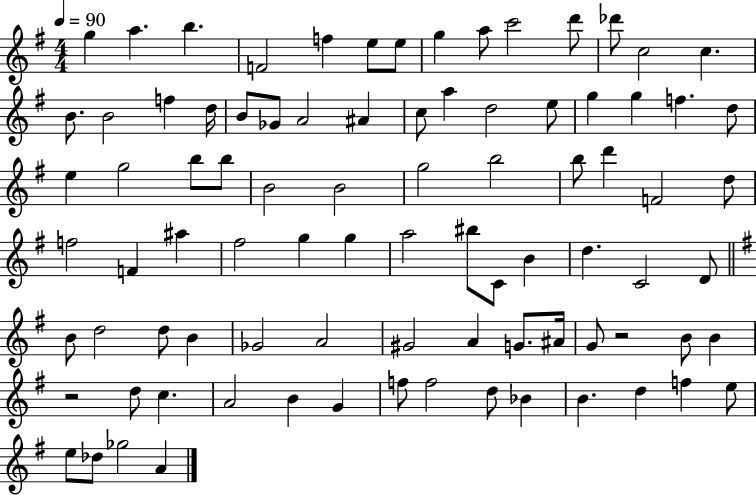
{
  \clef treble
  \numericTimeSignature
  \time 4/4
  \key g \major
  \tempo 4 = 90
  g''4 a''4. b''4. | f'2 f''4 e''8 e''8 | g''4 a''8 c'''2 d'''8 | des'''8 c''2 c''4. | \break b'8. b'2 f''4 d''16 | b'8 ges'8 a'2 ais'4 | c''8 a''4 d''2 e''8 | g''4 g''4 f''4. d''8 | \break e''4 g''2 b''8 b''8 | b'2 b'2 | g''2 b''2 | b''8 d'''4 f'2 d''8 | \break f''2 f'4 ais''4 | fis''2 g''4 g''4 | a''2 bis''8 c'8 b'4 | d''4. c'2 d'8 | \break \bar "||" \break \key g \major b'8 d''2 d''8 b'4 | ges'2 a'2 | gis'2 a'4 g'8. ais'16 | g'8 r2 b'8 b'4 | \break r2 d''8 c''4. | a'2 b'4 g'4 | f''8 f''2 d''8 bes'4 | b'4. d''4 f''4 e''8 | \break e''8 des''8 ges''2 a'4 | \bar "|."
}